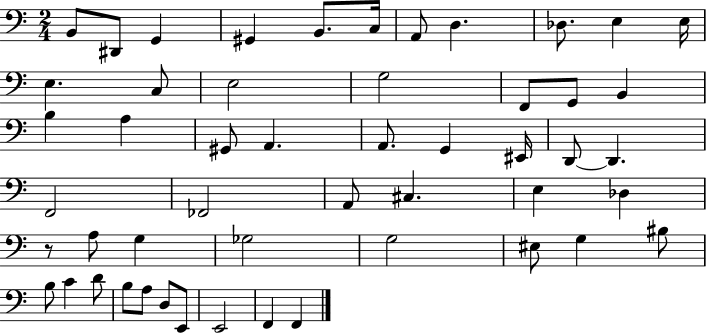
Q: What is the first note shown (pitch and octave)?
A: B2